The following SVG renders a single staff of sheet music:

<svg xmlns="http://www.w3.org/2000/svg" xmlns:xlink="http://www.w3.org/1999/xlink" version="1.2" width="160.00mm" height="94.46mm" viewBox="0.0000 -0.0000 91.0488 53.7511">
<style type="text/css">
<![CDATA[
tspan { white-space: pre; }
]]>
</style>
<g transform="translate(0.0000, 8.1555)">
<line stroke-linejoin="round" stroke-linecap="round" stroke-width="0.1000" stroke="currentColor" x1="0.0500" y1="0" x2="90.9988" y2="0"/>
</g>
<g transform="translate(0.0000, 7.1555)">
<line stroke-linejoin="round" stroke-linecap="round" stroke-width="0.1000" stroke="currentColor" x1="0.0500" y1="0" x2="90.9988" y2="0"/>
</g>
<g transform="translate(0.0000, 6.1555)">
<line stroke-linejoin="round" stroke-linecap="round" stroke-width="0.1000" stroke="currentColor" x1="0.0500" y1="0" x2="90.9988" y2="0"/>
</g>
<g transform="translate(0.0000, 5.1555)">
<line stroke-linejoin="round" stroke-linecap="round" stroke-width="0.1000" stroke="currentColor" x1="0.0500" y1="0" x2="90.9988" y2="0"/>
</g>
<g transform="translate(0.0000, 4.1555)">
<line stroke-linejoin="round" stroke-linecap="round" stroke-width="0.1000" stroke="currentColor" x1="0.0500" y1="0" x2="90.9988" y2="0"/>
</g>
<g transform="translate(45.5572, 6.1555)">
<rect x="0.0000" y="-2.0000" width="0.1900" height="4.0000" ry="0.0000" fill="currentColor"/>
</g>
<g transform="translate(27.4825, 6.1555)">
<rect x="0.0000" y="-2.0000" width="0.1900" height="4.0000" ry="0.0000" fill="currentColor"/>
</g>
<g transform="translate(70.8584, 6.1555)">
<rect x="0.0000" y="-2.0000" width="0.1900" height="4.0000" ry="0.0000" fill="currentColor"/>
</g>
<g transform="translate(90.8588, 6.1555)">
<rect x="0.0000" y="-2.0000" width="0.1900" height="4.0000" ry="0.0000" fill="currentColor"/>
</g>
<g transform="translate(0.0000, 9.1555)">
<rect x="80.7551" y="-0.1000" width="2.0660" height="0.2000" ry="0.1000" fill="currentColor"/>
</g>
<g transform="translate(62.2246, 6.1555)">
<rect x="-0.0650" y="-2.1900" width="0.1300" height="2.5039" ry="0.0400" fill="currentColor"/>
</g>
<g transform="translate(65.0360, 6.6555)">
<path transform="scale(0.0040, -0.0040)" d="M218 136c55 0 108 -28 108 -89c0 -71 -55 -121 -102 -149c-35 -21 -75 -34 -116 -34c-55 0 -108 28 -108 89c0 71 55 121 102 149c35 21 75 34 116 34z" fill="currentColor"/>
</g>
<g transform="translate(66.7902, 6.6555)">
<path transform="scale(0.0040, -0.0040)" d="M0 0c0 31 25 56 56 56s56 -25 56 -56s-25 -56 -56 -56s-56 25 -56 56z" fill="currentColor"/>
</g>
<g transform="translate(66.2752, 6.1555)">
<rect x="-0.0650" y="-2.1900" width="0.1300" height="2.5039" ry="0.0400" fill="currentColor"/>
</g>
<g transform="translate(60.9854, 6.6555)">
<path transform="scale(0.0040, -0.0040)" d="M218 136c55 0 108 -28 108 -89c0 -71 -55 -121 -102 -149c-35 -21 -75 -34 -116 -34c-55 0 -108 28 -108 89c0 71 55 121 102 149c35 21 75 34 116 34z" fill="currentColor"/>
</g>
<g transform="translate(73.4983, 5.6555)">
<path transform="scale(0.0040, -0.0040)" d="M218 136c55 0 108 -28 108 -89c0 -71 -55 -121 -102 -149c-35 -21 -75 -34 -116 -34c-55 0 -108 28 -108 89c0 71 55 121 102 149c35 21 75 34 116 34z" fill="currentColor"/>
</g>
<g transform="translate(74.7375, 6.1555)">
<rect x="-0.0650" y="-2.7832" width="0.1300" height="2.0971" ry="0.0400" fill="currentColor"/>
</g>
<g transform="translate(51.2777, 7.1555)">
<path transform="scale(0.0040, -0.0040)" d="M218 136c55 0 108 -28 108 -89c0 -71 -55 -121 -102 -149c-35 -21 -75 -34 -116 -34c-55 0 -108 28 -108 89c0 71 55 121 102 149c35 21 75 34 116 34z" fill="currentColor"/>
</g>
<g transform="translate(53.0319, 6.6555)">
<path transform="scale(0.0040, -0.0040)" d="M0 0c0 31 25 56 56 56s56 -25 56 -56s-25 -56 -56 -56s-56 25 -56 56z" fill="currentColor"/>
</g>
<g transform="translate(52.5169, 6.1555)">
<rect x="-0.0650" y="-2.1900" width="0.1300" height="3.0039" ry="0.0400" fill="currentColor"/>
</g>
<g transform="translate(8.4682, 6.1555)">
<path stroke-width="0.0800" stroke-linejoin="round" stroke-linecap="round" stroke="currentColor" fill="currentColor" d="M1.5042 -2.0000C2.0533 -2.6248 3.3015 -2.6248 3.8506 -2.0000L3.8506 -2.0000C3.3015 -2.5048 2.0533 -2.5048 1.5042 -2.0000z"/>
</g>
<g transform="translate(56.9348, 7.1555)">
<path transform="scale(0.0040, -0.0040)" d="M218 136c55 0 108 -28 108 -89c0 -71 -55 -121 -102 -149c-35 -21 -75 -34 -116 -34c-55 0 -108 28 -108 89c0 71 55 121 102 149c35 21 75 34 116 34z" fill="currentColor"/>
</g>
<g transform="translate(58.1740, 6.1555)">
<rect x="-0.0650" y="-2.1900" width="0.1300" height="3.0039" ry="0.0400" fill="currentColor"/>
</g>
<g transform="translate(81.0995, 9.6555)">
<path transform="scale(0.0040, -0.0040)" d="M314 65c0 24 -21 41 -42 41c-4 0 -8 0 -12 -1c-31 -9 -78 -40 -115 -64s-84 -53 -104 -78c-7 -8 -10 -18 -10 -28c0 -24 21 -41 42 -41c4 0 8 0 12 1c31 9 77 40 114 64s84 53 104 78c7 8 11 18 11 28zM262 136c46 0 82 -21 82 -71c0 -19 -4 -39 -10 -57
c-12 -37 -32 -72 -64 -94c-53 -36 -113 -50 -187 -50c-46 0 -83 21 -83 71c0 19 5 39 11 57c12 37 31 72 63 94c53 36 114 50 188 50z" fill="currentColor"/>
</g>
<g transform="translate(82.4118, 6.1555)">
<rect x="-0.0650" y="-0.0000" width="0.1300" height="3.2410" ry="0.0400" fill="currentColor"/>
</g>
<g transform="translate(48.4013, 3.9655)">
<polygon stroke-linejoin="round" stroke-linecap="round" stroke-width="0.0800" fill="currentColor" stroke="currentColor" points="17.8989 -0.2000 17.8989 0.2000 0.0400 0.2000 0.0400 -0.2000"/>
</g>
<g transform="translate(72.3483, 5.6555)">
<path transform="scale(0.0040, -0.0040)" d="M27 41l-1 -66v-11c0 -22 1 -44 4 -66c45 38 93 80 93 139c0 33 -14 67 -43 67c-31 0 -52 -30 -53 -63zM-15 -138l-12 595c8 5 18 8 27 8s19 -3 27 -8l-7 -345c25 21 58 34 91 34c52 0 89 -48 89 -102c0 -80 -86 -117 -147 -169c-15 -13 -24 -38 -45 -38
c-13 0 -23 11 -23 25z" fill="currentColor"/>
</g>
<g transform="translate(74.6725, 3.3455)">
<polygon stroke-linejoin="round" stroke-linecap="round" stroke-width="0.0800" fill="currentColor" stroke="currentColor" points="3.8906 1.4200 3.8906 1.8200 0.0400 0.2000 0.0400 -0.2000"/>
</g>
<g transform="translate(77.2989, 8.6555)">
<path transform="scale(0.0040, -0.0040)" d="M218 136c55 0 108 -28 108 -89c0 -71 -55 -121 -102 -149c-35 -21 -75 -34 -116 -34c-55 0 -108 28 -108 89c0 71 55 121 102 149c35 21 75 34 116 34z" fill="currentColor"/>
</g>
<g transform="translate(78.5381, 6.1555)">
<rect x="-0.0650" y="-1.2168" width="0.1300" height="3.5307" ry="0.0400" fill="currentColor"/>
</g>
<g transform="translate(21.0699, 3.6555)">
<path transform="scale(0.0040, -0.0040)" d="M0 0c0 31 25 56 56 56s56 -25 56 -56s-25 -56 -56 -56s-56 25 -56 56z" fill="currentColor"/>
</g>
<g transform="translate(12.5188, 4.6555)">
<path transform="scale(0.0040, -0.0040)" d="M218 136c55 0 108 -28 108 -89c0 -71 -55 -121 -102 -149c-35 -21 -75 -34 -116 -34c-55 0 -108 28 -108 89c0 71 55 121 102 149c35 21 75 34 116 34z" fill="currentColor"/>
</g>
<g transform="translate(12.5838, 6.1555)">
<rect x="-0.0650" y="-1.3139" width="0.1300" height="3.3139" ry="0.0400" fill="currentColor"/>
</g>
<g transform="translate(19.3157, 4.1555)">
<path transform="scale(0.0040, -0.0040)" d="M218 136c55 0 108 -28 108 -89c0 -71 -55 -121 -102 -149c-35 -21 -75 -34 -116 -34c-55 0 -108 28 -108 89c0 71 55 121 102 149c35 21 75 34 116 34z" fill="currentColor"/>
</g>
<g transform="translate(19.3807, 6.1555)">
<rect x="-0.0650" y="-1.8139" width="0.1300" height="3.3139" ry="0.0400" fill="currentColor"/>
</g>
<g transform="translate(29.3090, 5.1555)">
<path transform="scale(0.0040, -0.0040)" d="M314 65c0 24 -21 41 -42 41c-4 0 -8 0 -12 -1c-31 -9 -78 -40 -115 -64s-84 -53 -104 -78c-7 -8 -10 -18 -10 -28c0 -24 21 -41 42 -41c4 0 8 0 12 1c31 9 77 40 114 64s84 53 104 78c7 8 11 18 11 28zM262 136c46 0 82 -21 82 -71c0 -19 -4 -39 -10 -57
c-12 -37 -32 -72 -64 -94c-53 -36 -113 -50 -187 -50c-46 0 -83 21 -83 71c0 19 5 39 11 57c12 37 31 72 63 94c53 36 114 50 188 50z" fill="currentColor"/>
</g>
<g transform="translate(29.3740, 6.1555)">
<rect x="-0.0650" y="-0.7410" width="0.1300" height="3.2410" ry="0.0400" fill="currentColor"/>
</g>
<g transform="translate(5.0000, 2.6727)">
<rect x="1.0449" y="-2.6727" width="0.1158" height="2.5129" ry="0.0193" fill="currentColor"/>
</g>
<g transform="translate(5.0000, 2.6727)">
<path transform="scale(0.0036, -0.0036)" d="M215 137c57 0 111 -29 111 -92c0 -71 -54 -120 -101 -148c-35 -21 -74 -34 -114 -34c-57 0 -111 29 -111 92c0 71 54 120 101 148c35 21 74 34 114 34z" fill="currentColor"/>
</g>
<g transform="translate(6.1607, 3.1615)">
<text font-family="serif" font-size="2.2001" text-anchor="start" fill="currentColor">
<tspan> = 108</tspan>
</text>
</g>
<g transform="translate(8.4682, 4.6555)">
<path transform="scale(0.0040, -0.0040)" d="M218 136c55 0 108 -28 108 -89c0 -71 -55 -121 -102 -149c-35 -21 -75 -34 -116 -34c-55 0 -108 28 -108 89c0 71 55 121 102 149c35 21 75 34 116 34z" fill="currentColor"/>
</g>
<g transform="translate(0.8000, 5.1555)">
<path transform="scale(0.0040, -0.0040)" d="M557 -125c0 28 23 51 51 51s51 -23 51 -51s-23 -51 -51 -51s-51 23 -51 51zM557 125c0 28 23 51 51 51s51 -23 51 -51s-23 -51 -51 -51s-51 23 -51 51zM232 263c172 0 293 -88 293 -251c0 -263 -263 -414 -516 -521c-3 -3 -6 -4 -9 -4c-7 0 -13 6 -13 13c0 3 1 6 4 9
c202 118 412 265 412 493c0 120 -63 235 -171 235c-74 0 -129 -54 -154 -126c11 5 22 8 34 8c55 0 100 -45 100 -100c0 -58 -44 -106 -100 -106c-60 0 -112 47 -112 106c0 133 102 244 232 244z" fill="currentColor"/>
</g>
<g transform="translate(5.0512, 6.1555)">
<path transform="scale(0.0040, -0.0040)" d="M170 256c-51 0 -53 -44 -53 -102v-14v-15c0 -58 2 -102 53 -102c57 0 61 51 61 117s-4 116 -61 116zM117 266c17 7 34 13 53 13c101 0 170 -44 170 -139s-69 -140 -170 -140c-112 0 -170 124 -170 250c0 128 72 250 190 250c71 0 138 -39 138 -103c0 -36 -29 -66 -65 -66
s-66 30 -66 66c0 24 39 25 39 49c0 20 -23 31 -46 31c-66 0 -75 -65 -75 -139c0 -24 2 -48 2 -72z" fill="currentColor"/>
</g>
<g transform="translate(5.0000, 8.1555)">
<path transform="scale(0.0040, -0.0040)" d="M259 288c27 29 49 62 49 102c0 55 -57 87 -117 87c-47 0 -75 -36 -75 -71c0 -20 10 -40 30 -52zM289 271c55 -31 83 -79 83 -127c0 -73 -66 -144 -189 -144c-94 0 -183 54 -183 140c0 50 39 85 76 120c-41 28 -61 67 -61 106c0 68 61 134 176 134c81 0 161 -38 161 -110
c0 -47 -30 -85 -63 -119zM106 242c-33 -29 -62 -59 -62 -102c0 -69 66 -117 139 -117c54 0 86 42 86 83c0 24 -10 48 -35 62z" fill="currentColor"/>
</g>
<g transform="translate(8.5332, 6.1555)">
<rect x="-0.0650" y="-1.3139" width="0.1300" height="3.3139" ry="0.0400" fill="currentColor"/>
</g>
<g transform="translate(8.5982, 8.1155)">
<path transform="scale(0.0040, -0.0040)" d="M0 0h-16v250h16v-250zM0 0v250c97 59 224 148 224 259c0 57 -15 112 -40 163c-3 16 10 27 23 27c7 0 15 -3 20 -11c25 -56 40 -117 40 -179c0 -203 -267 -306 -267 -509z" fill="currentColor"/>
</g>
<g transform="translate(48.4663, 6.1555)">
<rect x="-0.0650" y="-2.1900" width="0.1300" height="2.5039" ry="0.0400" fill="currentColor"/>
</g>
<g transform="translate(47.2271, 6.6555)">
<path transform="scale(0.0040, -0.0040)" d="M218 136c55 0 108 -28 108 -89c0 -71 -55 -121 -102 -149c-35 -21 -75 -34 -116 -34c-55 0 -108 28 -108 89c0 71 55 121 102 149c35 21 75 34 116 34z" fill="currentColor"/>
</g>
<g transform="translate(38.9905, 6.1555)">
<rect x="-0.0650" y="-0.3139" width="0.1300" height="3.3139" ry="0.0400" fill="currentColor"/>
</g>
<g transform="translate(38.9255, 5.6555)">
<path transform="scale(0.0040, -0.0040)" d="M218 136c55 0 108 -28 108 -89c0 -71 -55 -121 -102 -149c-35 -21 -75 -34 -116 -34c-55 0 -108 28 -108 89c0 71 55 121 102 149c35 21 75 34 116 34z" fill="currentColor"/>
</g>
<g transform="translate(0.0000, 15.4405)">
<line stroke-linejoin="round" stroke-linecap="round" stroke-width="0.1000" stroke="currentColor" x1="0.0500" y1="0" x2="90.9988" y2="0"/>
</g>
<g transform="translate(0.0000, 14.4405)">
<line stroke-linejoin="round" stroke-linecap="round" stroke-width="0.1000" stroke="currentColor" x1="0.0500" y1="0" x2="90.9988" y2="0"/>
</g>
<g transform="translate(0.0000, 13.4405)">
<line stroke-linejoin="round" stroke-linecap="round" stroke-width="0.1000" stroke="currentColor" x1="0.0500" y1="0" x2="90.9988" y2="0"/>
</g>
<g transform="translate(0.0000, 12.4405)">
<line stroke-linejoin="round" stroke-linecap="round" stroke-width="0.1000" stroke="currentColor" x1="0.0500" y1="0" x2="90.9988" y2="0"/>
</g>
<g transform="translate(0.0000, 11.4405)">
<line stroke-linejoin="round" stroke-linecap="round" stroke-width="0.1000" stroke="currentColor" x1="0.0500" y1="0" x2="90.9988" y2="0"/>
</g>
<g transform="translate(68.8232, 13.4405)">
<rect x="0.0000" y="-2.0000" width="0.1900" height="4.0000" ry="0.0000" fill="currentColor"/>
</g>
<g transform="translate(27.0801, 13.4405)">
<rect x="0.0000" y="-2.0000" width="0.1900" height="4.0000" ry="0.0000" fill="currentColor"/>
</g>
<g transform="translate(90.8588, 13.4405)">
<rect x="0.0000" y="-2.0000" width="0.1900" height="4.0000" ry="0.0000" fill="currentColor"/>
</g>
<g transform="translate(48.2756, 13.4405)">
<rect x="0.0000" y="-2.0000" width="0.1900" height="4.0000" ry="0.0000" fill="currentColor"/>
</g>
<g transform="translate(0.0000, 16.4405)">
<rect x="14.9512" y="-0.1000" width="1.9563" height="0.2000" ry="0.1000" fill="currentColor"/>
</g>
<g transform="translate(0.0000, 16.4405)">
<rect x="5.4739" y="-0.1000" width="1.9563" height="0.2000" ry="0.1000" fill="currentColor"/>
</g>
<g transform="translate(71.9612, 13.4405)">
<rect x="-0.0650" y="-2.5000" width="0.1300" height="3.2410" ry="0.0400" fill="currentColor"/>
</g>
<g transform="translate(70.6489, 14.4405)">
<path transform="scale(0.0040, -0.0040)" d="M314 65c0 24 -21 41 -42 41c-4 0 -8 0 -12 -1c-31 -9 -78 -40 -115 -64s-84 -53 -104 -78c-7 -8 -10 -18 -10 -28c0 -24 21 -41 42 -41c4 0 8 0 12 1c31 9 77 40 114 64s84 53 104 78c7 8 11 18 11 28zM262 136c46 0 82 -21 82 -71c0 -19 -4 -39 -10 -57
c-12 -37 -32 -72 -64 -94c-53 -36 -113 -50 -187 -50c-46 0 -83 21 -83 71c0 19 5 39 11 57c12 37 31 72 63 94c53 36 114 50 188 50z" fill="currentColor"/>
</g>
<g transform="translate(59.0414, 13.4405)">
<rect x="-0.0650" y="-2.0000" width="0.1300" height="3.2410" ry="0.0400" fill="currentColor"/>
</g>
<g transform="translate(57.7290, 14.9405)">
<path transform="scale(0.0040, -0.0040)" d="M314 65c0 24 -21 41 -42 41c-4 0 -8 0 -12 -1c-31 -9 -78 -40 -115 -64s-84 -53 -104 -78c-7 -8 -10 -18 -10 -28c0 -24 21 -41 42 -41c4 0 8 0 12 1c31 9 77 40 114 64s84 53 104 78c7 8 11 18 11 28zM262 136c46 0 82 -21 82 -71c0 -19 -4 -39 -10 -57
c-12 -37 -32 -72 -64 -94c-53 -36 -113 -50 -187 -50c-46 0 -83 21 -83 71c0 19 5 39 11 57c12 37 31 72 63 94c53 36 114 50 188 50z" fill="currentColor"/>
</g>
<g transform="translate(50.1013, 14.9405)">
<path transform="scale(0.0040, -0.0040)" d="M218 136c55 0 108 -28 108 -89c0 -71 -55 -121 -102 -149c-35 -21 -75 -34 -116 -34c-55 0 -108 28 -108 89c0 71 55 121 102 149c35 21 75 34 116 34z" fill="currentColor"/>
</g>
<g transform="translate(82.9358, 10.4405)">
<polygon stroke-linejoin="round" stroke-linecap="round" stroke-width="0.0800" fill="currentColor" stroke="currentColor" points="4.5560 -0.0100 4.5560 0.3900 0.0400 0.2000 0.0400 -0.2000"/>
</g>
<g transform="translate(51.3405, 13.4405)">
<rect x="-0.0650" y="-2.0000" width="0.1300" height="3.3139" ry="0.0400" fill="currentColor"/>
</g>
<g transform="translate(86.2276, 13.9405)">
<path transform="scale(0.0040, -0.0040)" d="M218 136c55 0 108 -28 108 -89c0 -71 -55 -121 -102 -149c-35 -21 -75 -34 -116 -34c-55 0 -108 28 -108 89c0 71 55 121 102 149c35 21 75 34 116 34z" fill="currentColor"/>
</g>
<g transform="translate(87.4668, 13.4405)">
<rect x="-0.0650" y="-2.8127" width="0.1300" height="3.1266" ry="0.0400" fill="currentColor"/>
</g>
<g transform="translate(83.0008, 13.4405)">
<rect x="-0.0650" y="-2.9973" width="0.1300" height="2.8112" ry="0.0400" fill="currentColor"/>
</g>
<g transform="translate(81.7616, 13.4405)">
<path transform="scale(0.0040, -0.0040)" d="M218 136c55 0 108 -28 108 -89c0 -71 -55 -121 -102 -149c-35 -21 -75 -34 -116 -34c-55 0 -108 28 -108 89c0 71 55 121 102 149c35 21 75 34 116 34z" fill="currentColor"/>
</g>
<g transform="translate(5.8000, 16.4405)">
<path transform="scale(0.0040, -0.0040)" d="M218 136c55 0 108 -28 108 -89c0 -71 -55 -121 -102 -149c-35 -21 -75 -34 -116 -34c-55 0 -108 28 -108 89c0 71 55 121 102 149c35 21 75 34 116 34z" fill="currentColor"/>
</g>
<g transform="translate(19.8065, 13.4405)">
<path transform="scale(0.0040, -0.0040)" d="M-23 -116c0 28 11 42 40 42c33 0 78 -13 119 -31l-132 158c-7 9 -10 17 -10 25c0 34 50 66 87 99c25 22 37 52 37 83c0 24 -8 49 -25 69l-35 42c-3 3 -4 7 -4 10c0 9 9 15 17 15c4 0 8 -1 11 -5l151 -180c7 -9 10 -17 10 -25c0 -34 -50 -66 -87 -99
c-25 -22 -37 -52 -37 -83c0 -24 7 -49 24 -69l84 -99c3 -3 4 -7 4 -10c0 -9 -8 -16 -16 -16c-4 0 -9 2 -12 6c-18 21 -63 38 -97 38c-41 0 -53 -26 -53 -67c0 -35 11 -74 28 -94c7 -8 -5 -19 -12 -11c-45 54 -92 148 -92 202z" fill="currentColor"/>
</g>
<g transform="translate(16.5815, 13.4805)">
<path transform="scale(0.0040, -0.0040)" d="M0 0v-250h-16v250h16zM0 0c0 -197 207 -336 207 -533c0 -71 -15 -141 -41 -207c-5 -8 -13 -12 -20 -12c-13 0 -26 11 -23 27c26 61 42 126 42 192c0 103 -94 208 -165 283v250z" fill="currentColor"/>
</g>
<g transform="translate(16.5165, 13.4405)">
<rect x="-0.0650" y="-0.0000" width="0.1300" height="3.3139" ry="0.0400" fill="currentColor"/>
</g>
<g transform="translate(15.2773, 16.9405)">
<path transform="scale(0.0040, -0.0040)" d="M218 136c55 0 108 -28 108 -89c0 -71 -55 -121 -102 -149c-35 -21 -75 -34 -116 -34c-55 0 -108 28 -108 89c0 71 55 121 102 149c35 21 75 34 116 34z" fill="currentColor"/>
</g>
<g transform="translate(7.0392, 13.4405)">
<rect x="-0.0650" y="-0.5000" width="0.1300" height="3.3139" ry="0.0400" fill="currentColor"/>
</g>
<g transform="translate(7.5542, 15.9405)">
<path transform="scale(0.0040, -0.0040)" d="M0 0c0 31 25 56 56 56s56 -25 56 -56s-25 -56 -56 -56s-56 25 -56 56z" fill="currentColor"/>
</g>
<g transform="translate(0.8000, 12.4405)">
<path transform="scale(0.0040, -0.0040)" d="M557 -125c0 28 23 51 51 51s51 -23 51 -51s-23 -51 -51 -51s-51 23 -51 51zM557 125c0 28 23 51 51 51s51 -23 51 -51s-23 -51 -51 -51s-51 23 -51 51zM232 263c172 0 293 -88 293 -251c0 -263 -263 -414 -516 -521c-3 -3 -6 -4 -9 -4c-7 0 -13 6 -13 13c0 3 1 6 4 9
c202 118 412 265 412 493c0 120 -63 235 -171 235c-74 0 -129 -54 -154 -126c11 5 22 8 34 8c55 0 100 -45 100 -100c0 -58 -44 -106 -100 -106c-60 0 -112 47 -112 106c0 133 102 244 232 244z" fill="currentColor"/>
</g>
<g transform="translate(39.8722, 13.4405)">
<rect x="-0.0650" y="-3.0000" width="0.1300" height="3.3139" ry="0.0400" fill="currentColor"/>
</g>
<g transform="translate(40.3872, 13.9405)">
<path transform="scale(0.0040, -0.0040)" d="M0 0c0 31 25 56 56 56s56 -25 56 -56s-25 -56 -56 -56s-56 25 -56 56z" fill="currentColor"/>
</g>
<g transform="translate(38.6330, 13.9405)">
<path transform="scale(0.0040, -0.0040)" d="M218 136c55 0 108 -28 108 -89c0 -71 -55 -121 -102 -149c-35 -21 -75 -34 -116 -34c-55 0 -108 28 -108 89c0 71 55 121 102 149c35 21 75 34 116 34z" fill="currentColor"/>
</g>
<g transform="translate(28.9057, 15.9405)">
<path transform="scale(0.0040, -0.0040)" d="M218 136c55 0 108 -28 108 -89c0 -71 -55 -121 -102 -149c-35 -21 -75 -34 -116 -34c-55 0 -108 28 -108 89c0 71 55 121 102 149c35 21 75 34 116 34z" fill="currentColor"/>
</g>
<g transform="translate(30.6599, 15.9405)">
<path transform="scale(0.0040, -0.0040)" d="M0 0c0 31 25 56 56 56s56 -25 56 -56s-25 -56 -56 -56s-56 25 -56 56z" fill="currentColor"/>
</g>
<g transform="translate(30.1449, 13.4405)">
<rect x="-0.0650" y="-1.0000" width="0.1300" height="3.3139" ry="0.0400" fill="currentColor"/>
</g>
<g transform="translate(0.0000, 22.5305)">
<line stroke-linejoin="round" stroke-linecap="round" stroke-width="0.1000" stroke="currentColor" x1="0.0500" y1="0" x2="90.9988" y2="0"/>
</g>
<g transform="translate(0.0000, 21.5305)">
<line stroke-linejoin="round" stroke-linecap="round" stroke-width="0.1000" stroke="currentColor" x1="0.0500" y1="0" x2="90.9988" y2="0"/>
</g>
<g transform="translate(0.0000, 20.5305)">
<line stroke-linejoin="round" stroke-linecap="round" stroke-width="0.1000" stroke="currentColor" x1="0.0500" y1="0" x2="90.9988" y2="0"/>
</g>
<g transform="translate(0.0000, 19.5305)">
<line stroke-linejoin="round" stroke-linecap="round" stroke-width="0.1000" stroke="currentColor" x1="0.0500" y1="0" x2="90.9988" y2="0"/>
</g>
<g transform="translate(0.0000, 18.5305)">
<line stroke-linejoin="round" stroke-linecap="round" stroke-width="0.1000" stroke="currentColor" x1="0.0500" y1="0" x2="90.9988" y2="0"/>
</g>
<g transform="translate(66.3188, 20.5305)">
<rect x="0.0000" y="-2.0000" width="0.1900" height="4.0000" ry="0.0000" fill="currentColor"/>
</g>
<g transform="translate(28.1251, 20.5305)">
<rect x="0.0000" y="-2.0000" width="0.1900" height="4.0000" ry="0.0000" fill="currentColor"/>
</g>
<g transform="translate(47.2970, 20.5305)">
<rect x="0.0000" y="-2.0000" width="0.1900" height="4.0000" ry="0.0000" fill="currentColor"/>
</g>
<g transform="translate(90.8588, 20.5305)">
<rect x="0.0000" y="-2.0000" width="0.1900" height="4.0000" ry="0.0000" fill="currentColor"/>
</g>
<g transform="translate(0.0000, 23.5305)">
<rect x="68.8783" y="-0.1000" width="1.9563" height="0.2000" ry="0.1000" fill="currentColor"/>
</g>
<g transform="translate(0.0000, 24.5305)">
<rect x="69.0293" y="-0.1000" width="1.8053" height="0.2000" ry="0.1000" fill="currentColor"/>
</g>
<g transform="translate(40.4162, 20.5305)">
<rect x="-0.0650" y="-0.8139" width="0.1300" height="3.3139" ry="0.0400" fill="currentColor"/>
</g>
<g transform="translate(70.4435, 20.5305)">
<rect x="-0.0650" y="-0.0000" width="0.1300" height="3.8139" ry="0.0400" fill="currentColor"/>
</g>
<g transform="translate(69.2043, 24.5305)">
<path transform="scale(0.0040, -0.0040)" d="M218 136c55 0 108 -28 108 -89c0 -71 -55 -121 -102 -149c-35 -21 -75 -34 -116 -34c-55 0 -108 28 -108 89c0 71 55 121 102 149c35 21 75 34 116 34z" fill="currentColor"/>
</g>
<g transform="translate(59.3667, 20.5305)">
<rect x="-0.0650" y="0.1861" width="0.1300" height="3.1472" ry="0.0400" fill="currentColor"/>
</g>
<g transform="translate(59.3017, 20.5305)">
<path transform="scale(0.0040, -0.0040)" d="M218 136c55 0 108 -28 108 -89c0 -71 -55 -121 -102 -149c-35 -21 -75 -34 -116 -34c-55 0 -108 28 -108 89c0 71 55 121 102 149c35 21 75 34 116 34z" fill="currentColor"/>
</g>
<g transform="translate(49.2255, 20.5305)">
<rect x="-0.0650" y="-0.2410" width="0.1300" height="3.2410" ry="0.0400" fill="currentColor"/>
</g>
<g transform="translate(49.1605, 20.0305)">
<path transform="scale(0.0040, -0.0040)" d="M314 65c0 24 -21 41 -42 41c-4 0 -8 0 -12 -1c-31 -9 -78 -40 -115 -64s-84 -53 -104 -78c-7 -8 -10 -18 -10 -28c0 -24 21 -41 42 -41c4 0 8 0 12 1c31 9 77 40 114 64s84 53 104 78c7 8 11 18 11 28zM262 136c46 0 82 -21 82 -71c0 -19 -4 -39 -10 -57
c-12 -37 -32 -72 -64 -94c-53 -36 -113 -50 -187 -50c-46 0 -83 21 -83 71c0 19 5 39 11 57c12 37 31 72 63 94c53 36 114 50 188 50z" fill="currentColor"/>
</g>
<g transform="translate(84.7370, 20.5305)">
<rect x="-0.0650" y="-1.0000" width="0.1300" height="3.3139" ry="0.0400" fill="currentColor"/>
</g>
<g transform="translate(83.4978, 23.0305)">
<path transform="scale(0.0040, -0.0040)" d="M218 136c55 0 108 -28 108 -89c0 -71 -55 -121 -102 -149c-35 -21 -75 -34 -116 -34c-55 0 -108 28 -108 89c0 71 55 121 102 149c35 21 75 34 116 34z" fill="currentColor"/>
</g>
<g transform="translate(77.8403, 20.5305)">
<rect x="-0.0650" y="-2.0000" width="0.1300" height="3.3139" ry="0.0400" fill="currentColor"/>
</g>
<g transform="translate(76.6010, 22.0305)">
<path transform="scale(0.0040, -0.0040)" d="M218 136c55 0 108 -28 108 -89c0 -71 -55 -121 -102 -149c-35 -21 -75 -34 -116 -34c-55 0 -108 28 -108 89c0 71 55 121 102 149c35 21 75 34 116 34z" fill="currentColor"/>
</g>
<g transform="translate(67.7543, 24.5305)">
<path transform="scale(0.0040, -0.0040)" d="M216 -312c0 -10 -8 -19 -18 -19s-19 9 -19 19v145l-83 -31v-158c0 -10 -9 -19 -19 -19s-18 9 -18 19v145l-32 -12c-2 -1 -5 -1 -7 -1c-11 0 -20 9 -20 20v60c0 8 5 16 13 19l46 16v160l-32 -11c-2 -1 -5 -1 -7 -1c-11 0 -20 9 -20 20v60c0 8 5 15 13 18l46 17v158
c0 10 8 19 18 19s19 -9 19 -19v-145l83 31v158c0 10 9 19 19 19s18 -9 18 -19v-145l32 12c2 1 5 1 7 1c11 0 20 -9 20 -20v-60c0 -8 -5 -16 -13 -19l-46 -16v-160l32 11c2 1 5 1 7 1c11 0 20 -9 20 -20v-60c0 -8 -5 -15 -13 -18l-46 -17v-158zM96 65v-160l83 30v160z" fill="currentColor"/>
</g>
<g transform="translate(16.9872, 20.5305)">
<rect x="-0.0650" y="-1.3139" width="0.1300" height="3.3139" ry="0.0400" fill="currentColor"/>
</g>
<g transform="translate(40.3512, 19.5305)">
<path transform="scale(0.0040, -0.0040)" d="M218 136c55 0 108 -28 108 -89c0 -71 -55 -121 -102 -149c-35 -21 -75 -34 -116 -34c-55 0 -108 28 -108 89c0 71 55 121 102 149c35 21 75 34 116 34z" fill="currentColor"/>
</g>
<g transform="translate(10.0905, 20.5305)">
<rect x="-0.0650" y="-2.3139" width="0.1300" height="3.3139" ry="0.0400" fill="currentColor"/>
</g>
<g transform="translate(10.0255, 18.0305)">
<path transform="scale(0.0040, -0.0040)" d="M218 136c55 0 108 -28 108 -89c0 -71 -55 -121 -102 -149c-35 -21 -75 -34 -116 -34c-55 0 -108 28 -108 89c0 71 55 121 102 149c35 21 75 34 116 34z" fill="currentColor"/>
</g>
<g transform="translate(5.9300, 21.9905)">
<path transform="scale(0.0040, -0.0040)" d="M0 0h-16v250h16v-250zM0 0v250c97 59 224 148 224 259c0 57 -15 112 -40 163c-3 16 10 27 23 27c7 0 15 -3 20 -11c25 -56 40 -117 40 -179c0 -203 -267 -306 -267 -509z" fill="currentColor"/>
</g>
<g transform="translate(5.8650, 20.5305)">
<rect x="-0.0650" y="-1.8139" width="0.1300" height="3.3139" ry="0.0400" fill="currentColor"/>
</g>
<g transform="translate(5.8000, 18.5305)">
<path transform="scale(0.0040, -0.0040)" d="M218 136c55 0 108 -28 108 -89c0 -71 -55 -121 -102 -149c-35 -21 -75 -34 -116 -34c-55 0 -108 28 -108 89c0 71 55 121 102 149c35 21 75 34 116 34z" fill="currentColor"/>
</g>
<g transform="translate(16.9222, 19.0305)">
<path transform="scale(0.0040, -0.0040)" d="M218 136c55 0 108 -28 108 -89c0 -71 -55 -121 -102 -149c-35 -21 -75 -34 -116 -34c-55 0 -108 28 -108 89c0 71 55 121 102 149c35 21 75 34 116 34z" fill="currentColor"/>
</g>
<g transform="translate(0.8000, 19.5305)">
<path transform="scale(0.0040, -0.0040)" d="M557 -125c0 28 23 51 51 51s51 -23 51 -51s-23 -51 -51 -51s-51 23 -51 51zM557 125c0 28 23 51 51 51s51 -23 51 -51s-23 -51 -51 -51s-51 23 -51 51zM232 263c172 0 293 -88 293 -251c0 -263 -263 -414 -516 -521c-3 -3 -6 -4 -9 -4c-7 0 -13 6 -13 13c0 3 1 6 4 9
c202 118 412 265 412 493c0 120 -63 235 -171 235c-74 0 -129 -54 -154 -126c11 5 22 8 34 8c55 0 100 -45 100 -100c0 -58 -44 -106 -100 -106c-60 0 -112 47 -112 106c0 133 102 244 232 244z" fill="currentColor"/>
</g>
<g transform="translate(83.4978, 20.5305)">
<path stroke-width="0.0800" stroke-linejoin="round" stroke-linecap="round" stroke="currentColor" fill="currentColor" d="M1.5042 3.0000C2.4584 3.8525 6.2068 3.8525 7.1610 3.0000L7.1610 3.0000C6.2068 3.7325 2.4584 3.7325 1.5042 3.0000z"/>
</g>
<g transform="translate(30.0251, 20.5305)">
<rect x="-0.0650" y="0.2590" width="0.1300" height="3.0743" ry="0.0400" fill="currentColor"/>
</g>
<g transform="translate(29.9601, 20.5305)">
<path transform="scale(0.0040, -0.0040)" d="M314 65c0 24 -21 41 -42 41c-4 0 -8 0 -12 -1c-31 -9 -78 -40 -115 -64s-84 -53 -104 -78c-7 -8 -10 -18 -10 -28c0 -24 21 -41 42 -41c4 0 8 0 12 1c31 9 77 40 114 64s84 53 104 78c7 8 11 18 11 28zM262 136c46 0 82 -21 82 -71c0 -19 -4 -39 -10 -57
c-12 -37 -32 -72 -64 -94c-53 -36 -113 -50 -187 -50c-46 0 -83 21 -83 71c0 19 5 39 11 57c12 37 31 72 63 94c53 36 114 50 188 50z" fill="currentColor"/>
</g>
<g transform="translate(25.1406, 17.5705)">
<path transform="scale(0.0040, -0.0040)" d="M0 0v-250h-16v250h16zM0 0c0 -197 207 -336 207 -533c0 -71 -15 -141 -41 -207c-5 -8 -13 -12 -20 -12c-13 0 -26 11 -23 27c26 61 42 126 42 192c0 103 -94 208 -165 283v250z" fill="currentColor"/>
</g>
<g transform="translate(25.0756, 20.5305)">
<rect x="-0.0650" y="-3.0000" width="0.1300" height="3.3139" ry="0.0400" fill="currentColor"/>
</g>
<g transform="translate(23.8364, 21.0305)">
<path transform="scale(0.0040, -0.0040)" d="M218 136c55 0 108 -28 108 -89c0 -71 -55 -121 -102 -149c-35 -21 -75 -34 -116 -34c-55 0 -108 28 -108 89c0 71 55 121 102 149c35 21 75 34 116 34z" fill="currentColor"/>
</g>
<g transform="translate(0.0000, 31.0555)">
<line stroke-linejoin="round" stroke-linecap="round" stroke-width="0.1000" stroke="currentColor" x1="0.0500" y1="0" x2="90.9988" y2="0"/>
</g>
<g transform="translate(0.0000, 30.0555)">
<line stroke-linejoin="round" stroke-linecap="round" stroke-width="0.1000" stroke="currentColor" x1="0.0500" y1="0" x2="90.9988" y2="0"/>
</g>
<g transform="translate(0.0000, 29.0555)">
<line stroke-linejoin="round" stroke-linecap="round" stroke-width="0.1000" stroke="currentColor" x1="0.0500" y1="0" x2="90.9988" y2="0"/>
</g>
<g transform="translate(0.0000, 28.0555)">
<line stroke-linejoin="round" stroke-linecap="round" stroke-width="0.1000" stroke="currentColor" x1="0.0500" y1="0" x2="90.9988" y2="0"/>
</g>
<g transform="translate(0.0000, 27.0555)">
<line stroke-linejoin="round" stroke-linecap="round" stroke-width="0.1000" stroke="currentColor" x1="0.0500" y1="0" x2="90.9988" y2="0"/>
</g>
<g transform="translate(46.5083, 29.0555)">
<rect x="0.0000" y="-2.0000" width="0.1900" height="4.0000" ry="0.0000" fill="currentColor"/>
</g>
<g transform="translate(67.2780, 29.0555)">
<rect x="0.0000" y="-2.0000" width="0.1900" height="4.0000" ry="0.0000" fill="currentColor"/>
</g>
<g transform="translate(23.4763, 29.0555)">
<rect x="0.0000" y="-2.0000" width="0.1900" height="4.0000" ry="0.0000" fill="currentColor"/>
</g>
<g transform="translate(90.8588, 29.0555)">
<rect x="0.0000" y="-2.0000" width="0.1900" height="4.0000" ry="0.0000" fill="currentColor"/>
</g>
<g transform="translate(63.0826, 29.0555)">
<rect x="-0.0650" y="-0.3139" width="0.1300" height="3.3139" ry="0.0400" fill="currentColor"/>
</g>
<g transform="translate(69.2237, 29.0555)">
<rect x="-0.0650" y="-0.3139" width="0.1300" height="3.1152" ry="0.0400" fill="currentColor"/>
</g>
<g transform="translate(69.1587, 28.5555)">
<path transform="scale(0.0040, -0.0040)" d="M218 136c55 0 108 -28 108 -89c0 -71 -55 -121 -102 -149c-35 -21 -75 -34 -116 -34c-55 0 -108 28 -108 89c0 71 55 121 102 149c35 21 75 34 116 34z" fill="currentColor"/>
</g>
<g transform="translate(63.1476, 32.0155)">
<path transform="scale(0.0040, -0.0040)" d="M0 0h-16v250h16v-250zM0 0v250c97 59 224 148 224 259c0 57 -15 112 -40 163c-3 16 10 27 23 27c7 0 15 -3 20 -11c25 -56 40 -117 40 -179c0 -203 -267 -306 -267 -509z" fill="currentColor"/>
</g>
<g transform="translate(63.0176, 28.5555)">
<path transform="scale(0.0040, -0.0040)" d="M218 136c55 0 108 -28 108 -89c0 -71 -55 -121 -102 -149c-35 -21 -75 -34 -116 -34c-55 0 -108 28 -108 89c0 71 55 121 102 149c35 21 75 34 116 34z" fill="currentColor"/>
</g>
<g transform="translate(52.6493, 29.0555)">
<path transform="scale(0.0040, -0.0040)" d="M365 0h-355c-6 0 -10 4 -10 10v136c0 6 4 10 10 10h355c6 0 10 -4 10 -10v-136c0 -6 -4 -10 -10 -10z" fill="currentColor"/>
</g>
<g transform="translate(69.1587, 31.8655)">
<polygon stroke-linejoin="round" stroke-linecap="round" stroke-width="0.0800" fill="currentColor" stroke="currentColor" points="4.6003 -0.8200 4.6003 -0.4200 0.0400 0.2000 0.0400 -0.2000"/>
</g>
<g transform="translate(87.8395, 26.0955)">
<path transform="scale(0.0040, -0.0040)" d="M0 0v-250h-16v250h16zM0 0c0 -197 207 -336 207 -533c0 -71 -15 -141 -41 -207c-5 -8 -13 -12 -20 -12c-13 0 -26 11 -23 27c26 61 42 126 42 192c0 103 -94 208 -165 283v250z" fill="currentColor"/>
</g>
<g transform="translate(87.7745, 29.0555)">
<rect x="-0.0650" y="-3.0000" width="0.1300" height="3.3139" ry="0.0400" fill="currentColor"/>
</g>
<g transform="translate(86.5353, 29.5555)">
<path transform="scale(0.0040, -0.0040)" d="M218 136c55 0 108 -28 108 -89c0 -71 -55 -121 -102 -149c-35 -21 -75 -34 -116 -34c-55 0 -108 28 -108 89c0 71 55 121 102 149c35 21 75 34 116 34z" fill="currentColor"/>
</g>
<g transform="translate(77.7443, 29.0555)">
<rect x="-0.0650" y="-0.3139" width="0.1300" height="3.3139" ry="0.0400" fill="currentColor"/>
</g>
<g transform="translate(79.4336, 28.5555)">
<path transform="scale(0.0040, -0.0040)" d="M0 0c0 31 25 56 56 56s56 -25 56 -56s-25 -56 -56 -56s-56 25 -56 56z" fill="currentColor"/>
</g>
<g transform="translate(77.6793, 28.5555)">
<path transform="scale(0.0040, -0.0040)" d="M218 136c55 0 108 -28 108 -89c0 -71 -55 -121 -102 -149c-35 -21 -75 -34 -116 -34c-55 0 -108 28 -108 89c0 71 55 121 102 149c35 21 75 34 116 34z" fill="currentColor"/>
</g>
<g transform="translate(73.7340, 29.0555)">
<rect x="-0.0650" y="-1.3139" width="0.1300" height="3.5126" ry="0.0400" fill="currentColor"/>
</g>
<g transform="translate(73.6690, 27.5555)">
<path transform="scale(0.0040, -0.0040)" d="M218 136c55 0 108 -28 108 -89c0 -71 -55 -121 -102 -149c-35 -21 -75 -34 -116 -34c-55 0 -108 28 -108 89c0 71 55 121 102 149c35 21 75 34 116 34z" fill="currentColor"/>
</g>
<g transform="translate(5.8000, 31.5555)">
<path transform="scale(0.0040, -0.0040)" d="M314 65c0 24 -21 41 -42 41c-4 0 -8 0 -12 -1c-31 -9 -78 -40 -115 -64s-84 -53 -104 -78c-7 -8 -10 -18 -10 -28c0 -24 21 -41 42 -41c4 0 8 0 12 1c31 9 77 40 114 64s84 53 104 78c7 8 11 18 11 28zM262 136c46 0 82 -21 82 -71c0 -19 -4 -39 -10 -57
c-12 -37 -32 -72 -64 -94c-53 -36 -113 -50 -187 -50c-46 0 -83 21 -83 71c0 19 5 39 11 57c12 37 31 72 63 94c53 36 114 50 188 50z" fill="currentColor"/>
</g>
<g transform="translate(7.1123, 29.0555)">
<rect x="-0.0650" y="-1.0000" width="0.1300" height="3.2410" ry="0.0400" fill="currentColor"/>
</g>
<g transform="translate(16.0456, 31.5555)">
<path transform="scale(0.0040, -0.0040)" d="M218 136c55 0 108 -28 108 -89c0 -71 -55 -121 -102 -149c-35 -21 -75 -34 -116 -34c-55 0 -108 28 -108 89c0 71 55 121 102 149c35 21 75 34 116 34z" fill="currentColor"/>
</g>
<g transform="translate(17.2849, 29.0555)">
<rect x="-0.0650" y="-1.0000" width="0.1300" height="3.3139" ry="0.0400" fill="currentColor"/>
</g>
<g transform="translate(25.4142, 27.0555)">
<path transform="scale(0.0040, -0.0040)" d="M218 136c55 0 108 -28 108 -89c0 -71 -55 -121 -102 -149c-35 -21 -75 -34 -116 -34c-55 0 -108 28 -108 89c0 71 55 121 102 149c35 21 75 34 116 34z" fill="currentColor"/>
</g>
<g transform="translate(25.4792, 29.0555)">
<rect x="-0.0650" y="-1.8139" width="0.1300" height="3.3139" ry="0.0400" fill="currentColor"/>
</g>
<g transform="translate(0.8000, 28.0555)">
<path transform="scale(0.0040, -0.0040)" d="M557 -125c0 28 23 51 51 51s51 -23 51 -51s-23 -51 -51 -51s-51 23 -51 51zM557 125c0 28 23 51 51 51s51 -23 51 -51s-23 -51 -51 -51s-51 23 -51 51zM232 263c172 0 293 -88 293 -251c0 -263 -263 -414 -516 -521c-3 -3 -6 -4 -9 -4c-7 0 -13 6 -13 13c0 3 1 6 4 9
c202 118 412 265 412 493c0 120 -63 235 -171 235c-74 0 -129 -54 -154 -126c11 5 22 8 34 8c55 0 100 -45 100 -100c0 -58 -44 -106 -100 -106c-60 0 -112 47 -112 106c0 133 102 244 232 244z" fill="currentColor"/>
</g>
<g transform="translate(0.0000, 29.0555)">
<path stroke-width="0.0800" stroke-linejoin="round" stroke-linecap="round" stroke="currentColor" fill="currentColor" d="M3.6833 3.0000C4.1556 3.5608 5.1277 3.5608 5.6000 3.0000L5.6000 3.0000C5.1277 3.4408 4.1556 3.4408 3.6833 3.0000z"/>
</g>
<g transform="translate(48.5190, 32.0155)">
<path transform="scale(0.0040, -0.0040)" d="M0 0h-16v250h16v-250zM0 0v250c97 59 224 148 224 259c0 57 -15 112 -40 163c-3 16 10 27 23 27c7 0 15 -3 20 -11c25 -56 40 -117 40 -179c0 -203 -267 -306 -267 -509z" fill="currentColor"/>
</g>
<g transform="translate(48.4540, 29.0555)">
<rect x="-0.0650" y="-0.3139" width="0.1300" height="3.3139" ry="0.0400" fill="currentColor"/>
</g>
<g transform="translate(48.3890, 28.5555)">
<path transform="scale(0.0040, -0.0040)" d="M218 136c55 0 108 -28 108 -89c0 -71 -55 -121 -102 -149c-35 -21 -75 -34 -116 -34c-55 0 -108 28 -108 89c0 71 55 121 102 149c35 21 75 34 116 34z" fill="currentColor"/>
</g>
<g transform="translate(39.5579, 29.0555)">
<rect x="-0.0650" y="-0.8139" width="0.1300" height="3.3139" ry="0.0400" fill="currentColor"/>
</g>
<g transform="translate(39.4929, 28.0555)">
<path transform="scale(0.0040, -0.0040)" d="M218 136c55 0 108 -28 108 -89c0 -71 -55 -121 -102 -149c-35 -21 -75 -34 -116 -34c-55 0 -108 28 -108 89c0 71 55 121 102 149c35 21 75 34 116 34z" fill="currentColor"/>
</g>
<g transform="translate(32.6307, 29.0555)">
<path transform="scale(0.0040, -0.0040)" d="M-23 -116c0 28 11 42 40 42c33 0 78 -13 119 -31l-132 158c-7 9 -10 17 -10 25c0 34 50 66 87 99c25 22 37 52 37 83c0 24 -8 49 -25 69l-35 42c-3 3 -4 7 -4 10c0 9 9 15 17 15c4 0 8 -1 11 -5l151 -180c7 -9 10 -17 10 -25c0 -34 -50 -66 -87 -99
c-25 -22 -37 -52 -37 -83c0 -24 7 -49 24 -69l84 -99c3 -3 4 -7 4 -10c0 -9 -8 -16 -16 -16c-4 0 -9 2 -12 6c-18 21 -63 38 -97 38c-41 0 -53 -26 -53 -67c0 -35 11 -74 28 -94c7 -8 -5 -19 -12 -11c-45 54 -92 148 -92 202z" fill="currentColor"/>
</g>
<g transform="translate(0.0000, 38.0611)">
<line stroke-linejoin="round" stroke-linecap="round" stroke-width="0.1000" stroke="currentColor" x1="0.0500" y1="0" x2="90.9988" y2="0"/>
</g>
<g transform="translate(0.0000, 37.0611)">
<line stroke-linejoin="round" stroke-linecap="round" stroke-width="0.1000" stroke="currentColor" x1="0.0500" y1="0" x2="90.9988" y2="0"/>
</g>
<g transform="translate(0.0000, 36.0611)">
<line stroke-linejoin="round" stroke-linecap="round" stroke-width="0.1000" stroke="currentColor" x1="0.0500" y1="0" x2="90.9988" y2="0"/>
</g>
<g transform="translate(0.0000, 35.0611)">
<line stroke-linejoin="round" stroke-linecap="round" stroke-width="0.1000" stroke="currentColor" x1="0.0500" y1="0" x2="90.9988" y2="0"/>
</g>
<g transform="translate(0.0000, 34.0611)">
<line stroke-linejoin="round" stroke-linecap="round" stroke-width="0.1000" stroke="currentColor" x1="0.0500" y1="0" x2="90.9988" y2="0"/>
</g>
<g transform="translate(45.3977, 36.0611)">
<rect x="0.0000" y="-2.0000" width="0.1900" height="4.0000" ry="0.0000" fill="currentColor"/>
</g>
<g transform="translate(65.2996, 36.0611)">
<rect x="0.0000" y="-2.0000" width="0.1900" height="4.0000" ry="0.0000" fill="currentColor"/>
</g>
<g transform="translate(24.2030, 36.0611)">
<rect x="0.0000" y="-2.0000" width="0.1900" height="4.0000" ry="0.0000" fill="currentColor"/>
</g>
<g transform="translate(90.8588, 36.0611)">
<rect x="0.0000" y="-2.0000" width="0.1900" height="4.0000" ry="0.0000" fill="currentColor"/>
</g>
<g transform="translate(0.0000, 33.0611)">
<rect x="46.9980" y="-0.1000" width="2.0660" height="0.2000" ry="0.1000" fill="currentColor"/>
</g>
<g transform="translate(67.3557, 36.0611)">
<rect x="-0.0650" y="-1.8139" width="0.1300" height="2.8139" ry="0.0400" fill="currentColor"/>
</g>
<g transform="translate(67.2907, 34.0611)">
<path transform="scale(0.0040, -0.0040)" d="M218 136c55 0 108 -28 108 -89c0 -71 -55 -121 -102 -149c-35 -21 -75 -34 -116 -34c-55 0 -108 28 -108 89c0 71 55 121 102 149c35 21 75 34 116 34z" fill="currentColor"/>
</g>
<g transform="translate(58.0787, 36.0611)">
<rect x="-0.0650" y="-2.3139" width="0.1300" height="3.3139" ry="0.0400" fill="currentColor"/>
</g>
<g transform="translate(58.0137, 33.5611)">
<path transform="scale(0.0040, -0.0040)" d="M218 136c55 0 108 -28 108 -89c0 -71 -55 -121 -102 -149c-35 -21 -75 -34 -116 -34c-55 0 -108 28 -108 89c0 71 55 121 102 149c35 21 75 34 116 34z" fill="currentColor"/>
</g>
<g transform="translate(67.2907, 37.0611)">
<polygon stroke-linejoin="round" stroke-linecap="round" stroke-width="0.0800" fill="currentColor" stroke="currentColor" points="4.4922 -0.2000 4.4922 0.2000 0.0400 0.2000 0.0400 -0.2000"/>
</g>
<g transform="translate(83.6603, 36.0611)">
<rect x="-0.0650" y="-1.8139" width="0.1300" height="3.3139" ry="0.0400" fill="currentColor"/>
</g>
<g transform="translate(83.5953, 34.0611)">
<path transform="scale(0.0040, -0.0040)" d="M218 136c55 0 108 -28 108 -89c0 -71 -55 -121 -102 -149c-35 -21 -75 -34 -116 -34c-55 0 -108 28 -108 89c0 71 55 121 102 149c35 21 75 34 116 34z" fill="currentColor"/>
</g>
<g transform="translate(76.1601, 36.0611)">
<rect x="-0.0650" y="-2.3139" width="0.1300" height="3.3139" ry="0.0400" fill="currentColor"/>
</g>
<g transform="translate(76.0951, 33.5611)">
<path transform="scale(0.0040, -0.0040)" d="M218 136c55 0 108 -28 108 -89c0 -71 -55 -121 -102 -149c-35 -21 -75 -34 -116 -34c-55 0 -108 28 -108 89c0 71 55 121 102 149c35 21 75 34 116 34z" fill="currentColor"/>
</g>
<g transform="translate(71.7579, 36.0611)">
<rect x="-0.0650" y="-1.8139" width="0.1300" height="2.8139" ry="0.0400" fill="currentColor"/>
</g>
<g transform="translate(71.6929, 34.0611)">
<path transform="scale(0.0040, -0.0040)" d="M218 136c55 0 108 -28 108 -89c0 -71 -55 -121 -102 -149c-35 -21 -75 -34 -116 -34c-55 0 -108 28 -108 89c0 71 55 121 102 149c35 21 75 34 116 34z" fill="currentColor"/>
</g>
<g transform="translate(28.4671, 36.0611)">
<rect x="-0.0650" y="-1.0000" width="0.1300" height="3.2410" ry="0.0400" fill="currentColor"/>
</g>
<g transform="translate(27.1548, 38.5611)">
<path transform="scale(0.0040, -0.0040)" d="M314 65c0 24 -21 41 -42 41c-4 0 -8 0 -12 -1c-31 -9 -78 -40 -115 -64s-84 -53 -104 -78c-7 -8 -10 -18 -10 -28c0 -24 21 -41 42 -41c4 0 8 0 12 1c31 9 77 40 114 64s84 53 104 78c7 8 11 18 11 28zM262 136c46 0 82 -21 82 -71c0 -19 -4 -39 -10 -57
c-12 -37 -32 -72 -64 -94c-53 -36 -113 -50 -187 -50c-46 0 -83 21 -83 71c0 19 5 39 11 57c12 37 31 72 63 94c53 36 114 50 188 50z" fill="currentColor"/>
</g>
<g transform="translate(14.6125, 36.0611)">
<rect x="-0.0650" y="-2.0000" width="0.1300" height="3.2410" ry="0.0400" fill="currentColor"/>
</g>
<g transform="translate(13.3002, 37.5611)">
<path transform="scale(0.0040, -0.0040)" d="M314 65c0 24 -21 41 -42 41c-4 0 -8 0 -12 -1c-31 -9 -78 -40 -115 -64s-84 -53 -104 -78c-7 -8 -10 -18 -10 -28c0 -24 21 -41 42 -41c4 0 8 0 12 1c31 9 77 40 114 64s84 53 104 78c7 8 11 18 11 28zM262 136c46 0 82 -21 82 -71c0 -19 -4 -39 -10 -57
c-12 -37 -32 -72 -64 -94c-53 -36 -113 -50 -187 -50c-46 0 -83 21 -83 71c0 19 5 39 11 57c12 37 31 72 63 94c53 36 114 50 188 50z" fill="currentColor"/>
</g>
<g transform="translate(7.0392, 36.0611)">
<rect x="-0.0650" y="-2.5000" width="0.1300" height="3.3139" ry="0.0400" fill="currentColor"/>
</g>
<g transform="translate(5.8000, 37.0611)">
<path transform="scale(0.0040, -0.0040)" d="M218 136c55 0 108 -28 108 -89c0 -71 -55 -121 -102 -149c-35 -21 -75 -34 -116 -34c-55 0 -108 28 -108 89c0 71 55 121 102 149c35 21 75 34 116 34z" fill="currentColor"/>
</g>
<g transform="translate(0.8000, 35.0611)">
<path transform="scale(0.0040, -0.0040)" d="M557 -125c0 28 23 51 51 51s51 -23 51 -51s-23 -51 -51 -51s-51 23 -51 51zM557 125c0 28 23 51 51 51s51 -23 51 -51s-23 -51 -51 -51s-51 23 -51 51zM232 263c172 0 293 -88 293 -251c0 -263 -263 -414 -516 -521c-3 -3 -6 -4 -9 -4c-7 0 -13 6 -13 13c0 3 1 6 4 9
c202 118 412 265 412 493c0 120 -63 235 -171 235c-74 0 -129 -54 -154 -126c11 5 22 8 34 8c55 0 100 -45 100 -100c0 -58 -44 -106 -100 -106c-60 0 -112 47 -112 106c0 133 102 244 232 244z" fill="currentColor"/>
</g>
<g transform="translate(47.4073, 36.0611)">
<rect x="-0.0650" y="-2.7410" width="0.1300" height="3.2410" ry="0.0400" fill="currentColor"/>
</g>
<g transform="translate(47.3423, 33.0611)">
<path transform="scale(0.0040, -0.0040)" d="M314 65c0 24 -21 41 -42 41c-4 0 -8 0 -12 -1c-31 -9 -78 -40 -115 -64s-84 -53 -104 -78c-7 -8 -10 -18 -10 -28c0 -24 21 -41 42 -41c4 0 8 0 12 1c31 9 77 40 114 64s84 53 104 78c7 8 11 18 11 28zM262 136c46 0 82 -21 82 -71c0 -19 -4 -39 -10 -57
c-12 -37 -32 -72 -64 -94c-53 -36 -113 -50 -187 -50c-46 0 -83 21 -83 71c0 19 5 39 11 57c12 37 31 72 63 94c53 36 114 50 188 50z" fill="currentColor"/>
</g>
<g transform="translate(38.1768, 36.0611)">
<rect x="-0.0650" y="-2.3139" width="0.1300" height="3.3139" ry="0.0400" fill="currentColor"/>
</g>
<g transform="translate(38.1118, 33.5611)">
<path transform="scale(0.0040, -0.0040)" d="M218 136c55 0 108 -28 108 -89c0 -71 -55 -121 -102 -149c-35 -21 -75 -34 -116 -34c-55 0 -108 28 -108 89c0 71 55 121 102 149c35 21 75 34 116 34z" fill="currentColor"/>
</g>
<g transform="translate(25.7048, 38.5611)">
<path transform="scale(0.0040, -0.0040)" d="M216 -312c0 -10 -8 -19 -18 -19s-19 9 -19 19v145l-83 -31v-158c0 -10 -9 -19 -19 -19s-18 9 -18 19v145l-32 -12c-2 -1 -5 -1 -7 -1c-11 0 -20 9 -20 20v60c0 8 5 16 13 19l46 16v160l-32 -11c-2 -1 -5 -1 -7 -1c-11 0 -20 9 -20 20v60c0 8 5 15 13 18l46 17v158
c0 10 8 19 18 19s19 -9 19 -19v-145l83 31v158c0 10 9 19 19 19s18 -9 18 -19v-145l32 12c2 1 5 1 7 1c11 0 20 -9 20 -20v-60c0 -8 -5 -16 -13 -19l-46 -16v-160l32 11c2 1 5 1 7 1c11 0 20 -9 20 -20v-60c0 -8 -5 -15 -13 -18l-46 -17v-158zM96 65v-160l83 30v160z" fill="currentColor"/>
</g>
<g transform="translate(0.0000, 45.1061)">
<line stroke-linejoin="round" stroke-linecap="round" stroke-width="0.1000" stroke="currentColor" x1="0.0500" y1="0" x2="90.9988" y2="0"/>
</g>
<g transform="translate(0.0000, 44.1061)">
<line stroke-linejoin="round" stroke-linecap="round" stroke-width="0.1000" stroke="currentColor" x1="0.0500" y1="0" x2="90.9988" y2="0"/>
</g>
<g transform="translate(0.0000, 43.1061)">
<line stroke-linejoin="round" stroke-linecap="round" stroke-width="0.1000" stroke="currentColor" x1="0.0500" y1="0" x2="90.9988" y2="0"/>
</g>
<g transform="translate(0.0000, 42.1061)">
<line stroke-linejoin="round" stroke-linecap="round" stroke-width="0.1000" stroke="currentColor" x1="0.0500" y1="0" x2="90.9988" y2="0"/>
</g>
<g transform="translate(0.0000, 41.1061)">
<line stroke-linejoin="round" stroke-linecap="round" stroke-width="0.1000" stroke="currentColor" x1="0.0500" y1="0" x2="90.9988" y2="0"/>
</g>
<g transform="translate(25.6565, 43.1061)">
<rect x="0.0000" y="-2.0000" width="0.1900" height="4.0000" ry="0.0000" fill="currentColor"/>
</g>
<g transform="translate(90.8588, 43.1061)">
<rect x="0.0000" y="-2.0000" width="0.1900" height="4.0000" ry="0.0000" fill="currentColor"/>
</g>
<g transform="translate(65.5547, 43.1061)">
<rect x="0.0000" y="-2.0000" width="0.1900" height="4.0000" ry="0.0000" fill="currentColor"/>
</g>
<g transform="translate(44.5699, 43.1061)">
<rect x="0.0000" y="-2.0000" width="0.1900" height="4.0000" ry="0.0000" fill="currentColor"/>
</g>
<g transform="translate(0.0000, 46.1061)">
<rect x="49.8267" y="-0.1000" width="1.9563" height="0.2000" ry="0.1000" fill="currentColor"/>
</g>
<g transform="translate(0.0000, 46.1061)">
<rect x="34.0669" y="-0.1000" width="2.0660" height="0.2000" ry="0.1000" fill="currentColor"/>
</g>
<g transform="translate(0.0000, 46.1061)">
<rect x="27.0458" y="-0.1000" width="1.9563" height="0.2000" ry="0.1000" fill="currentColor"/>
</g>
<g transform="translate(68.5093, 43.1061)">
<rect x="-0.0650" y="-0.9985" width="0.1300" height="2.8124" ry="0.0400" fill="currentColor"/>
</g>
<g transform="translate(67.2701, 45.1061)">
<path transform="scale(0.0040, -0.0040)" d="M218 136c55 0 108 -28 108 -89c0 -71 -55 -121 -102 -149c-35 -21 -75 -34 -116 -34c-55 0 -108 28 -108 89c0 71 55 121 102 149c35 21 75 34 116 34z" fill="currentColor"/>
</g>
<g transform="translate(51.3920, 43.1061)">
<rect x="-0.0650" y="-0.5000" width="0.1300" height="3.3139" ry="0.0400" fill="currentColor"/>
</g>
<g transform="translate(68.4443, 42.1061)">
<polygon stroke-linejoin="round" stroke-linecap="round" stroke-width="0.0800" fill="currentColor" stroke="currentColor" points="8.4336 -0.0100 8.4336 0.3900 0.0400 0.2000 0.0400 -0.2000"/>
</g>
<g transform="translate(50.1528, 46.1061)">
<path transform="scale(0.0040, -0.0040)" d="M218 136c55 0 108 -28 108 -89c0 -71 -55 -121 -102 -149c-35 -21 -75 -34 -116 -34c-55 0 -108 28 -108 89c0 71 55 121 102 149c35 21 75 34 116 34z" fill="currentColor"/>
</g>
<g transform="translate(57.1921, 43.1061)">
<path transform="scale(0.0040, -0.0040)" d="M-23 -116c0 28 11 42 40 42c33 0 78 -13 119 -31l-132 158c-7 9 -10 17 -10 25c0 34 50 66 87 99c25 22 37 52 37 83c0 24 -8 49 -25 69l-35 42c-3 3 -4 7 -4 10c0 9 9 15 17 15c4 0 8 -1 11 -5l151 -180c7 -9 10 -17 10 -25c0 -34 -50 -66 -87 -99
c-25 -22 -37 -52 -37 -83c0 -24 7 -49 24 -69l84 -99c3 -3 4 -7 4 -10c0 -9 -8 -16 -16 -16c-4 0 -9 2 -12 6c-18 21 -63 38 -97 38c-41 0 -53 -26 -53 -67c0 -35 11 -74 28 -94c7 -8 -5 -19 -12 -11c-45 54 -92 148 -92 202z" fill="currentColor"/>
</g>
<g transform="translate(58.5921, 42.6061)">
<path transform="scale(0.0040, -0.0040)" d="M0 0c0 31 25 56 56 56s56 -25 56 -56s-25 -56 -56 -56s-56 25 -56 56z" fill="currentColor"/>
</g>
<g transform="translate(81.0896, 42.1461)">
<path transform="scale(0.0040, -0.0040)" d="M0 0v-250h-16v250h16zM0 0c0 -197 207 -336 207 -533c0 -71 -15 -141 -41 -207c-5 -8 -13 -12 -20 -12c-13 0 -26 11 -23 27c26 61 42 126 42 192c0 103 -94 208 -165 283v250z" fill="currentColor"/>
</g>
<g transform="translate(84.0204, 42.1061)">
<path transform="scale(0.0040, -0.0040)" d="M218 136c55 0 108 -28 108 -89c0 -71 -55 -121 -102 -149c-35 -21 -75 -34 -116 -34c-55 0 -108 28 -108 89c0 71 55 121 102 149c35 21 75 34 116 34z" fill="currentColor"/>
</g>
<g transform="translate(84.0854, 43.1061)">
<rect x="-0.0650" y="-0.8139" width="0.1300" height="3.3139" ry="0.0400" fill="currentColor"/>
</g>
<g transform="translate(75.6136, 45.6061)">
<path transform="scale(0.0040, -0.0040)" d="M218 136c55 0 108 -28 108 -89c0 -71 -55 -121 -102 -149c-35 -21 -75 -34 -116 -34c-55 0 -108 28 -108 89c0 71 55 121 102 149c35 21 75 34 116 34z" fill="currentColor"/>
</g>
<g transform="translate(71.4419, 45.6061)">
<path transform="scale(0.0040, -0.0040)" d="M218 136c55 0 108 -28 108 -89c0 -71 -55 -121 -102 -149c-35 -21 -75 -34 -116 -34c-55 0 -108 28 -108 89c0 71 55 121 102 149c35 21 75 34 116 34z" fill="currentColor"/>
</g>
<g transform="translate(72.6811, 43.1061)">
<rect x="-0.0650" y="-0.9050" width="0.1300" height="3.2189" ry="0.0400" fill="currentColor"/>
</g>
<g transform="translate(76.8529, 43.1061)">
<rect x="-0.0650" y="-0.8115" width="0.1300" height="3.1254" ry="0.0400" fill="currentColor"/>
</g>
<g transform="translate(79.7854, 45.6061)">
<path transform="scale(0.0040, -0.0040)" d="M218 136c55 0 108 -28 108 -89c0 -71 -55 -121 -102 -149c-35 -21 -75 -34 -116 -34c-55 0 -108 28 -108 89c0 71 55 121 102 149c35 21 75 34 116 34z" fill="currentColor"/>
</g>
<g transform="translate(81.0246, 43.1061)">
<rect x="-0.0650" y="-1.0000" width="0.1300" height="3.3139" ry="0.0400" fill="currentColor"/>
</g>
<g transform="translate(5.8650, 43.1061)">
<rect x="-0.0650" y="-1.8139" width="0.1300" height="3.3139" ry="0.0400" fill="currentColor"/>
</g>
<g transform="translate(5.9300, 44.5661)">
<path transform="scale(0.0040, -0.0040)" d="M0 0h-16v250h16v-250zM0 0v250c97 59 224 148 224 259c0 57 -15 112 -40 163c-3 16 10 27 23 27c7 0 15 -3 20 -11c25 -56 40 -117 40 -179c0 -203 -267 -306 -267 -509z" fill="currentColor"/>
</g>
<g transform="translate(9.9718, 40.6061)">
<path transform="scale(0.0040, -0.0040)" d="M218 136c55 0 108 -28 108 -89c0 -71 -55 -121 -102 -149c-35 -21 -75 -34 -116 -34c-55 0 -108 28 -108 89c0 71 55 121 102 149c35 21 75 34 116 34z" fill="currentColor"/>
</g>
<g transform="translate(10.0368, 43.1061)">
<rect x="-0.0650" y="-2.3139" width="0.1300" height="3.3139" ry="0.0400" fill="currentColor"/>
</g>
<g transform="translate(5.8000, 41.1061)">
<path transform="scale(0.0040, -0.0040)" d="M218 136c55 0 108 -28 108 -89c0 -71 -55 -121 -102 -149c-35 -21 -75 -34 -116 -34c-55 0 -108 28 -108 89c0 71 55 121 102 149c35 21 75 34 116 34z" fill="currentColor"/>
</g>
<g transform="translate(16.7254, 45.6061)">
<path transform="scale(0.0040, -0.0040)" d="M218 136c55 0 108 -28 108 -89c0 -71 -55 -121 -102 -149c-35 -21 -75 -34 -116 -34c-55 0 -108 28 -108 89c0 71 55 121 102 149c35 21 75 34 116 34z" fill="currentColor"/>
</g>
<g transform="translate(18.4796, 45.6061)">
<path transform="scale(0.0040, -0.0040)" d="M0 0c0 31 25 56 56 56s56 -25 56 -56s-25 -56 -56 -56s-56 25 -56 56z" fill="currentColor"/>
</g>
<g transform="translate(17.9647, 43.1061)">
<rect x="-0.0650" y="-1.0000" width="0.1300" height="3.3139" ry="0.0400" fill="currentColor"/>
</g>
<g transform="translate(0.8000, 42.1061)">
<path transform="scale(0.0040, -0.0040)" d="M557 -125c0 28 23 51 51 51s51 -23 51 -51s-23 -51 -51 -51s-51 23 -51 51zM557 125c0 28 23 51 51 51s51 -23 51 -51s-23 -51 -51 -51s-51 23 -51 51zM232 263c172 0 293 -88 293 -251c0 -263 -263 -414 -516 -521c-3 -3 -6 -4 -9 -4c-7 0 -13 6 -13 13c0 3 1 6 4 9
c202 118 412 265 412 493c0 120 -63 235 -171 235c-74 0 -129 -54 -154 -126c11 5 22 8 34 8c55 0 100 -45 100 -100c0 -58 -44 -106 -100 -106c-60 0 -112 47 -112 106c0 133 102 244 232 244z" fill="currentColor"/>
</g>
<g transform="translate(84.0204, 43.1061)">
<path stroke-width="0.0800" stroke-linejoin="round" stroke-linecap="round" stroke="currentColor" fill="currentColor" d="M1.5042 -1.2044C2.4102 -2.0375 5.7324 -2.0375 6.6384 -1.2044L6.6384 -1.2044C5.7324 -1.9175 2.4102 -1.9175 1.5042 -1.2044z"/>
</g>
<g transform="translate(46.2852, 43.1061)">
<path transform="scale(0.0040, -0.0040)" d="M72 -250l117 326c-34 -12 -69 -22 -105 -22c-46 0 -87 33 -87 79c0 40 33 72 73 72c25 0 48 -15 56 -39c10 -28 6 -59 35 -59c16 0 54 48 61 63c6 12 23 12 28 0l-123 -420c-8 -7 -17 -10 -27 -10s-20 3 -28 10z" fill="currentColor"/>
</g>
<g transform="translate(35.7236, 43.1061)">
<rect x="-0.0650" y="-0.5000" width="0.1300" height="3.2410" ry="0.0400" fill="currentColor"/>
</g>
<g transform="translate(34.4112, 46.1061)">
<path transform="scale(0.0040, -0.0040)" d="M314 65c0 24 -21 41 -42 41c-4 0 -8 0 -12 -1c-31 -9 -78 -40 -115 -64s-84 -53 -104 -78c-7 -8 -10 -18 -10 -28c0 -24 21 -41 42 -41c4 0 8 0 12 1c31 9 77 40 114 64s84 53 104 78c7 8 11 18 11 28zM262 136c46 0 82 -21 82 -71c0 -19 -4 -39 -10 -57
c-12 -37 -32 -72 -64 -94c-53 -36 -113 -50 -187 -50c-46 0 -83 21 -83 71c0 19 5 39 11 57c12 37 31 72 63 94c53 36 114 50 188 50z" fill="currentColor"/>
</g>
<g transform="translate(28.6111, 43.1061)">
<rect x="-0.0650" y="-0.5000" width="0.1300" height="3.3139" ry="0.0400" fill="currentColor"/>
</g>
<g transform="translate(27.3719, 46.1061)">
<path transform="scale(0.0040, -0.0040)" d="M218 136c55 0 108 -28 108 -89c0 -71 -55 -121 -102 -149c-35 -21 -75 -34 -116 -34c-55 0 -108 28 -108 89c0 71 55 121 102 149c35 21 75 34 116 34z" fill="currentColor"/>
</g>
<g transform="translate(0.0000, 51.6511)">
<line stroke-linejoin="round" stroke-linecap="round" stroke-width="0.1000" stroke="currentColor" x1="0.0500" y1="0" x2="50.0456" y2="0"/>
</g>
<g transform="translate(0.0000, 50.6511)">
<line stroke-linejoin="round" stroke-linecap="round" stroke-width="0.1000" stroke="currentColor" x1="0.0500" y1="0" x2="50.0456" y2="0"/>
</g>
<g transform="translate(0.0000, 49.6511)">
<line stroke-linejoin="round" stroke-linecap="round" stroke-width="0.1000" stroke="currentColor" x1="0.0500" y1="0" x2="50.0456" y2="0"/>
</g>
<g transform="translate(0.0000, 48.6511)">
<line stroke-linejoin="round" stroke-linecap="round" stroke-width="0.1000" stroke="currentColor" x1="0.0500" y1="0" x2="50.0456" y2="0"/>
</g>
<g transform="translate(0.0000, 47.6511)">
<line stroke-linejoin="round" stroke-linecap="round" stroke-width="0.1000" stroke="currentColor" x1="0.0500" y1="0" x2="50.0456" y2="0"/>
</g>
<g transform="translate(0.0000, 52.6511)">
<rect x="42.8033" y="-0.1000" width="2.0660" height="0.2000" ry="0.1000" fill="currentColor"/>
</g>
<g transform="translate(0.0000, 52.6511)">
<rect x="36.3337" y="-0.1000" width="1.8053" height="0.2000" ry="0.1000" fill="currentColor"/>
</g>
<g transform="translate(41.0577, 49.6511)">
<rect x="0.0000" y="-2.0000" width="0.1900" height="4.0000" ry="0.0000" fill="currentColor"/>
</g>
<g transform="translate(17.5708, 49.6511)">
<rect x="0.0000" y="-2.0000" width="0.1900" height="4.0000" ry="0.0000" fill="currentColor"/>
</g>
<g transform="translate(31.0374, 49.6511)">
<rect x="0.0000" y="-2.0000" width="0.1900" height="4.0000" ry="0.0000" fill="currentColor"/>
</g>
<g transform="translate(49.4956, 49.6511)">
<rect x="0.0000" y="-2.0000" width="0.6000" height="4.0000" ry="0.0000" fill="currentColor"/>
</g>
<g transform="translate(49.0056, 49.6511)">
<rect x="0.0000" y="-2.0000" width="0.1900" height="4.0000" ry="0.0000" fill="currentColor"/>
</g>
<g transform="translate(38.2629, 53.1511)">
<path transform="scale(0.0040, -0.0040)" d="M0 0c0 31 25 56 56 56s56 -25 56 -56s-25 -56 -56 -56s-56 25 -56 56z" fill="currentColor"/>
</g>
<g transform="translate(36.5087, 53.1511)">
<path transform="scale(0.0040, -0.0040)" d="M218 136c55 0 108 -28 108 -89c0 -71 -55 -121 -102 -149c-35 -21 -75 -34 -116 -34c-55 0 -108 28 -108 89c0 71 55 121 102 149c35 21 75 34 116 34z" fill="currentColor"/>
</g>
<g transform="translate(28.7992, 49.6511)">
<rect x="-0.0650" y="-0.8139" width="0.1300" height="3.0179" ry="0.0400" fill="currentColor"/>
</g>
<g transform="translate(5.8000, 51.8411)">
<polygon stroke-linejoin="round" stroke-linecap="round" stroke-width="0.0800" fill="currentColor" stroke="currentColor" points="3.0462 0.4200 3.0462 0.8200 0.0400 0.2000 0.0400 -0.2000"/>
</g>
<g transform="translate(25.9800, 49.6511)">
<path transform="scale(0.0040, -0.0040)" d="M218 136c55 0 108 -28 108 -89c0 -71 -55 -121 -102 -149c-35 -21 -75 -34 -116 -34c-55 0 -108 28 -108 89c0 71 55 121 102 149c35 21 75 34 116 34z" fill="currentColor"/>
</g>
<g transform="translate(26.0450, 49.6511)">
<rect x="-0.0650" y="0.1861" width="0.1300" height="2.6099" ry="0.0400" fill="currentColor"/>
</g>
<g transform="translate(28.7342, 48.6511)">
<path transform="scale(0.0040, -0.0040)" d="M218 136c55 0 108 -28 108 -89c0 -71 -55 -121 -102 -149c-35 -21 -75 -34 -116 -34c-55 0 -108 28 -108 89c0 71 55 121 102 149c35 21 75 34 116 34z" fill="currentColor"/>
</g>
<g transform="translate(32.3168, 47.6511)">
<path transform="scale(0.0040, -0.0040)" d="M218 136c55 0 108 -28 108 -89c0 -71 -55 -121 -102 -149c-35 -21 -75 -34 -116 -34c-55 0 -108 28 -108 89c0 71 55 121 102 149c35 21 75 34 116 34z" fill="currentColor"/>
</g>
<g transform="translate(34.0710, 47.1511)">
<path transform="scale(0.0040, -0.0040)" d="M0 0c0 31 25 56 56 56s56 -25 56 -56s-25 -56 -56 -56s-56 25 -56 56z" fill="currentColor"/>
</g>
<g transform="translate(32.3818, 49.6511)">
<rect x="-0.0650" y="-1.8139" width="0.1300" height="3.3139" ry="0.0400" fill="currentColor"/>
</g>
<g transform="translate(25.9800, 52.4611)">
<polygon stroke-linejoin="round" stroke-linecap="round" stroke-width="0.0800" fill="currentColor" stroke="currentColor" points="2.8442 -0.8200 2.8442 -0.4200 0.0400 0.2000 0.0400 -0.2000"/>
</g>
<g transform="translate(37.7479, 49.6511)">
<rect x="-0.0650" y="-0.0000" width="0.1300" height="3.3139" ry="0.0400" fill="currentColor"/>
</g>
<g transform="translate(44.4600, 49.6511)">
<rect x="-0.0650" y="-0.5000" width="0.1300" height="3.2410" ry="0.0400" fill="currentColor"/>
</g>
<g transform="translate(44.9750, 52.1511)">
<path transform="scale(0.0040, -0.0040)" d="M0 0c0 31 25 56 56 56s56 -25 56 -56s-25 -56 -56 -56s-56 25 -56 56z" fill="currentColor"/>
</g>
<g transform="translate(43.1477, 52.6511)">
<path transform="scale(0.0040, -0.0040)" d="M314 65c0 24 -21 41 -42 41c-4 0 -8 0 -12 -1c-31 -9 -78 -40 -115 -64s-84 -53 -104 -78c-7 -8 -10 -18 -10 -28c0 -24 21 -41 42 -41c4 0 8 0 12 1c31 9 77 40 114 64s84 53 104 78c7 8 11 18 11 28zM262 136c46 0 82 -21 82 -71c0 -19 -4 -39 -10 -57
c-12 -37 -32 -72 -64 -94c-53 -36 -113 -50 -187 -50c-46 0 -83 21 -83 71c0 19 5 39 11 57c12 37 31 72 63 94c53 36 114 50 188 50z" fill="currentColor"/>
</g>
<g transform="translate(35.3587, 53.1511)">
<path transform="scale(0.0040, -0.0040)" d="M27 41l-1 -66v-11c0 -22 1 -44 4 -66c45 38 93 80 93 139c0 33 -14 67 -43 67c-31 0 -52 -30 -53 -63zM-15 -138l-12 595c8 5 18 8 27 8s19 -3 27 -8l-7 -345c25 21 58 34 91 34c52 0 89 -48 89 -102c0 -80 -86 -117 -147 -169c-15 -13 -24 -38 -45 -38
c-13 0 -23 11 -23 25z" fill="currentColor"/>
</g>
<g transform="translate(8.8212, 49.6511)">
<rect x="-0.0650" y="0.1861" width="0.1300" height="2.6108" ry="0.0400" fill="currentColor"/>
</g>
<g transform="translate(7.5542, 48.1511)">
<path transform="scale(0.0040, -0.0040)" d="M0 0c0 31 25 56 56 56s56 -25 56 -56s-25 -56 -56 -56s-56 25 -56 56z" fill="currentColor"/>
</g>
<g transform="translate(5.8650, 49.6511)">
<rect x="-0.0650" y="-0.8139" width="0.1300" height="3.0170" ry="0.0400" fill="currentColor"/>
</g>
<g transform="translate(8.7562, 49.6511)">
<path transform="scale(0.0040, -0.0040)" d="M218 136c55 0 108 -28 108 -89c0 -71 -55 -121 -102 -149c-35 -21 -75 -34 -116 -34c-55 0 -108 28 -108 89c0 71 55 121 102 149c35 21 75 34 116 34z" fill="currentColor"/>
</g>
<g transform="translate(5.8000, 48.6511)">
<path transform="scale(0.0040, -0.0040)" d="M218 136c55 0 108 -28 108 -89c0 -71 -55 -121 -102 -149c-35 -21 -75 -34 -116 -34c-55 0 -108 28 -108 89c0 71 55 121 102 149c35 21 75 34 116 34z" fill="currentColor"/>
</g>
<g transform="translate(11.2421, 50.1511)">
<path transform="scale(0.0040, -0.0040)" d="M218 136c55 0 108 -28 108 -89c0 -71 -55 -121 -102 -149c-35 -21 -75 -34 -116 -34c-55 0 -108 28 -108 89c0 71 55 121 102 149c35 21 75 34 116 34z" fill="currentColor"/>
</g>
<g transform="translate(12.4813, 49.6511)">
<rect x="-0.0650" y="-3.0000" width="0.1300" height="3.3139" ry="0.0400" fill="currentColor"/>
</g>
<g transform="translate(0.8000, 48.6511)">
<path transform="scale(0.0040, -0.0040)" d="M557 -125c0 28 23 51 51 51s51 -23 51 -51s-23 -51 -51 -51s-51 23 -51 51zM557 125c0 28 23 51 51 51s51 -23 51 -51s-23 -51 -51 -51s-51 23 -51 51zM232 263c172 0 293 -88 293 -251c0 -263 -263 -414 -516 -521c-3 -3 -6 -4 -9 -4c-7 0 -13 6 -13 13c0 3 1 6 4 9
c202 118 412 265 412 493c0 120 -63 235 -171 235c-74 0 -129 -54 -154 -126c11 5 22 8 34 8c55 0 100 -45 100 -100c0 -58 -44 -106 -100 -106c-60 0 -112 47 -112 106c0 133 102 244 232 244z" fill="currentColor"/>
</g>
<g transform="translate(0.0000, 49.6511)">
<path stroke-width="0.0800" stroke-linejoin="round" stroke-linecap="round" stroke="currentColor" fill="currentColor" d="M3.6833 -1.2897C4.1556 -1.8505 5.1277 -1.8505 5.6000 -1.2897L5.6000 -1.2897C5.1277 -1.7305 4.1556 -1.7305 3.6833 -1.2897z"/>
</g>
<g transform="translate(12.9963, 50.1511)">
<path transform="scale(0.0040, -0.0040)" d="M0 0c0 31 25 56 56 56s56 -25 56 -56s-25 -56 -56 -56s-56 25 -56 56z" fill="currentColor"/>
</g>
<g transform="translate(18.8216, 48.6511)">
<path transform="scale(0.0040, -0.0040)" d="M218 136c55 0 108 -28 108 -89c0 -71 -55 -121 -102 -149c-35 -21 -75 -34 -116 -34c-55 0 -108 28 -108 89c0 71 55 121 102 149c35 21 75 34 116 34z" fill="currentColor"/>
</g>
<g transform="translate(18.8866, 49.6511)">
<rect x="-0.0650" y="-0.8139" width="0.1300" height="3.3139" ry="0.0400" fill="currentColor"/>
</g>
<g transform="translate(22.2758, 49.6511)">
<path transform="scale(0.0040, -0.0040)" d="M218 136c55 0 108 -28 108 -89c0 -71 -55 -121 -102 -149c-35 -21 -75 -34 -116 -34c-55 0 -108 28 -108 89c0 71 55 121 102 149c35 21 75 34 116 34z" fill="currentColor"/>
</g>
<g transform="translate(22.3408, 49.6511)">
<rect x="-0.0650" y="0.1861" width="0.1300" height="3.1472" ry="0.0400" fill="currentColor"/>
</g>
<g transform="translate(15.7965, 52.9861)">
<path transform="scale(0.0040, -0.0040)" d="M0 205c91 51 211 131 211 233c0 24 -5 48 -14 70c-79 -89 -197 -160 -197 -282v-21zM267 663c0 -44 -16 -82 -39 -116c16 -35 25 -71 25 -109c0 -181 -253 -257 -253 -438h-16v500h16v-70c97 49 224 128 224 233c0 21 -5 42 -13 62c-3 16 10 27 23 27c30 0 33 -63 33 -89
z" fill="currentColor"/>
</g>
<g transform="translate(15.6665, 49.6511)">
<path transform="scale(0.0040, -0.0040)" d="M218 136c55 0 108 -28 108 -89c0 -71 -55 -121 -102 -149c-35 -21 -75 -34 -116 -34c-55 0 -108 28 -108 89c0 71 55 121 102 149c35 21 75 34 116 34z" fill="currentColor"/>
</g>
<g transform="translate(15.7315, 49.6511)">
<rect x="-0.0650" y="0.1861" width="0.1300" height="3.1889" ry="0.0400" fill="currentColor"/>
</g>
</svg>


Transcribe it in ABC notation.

X:1
T:
M:6/8
L:1/8
Q:1/4=108
K:C clef=bass
G,- G,2 A,3 | F,4 E,2 | C, B,,3/2 B,, C, C,3/2 | _E, F,, D,,4 |
E,,3 D,, z2 | F,,3 C,3 | A,,2 A,,4 | B,,4 D, C, |
A, B,2 G,2 C, | D,4 F,2 | E,4 D,2 | ^C,,2 A,,2 F,,2- |
F,,4 F,,2 | A,2 z2 F,2 | E, z4 E, | E, G, E,3 C, |
B,,2 A,,4 | ^F,,4 B,2 | C4 B,2 | A, A, B,2 A,2 |
A, B,2 F,,3 | E,,2 E,,4 | z E,,2 z3 | G,, F,, F,, F,, F,2- |
F,3/2 D, C,3 D,/2 | F,2 D,2 D, F, | A,3 _D,,3 | E,,6 |]